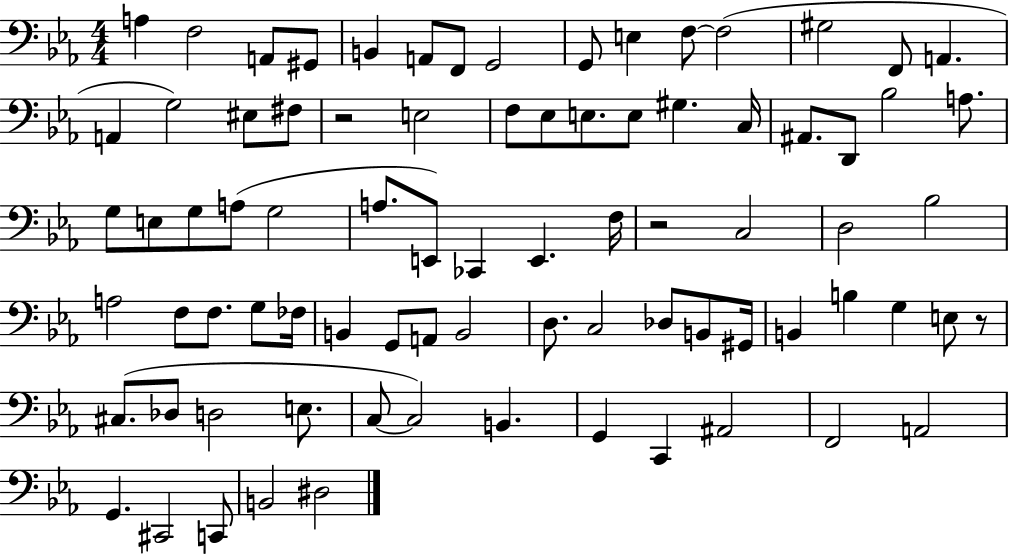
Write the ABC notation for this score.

X:1
T:
M:4/4
L:1/8
K:Eb clef=bass
=A,2 F,4 =A,, ^G,, | =B,,2 =A,, F,, G,,4 | G,, =E,2 F,- (F,4 | ^G,4 F,, =A,,3 |
=A,,2 G,4) ^E, ^F, | z4 =E,4 | F, E, =E,3/2 =E, ^G,3 C,/2 | ^A,,3/2 D,, B,4 =A,3/2 |
G, =E, G, (=A, G,4 | =A,3/2 =E,,) _C,,2 =E,,3 F,/2 | z4 C,4 | D,4 B,4 |
=A,4 F, F,3/2 G, _F,/2 | =B,,2 G,, =A,, =B,,4 | D,3/2 C,4 _D, =B,, ^G,,/2 | =B,,2 =B,2 G,2 =E, z |
(^C,3/2 _D, =D,4 =E,3/2 | C,- C,4) =B,,3 | G,,2 C,,2 ^A,,4 | F,,4 =A,,4 |
G,,3 ^C,,4 =C,, | =B,,4 ^D,4 |]